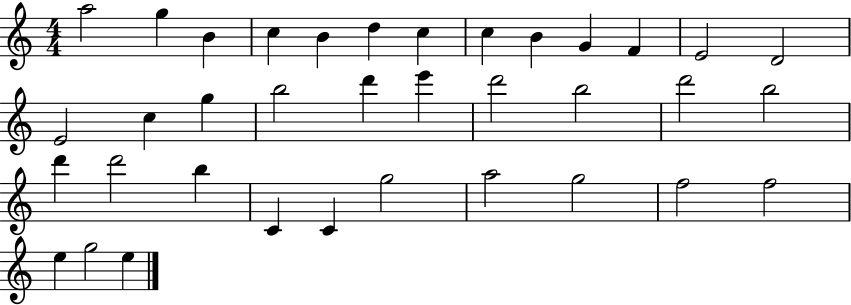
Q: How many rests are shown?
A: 0